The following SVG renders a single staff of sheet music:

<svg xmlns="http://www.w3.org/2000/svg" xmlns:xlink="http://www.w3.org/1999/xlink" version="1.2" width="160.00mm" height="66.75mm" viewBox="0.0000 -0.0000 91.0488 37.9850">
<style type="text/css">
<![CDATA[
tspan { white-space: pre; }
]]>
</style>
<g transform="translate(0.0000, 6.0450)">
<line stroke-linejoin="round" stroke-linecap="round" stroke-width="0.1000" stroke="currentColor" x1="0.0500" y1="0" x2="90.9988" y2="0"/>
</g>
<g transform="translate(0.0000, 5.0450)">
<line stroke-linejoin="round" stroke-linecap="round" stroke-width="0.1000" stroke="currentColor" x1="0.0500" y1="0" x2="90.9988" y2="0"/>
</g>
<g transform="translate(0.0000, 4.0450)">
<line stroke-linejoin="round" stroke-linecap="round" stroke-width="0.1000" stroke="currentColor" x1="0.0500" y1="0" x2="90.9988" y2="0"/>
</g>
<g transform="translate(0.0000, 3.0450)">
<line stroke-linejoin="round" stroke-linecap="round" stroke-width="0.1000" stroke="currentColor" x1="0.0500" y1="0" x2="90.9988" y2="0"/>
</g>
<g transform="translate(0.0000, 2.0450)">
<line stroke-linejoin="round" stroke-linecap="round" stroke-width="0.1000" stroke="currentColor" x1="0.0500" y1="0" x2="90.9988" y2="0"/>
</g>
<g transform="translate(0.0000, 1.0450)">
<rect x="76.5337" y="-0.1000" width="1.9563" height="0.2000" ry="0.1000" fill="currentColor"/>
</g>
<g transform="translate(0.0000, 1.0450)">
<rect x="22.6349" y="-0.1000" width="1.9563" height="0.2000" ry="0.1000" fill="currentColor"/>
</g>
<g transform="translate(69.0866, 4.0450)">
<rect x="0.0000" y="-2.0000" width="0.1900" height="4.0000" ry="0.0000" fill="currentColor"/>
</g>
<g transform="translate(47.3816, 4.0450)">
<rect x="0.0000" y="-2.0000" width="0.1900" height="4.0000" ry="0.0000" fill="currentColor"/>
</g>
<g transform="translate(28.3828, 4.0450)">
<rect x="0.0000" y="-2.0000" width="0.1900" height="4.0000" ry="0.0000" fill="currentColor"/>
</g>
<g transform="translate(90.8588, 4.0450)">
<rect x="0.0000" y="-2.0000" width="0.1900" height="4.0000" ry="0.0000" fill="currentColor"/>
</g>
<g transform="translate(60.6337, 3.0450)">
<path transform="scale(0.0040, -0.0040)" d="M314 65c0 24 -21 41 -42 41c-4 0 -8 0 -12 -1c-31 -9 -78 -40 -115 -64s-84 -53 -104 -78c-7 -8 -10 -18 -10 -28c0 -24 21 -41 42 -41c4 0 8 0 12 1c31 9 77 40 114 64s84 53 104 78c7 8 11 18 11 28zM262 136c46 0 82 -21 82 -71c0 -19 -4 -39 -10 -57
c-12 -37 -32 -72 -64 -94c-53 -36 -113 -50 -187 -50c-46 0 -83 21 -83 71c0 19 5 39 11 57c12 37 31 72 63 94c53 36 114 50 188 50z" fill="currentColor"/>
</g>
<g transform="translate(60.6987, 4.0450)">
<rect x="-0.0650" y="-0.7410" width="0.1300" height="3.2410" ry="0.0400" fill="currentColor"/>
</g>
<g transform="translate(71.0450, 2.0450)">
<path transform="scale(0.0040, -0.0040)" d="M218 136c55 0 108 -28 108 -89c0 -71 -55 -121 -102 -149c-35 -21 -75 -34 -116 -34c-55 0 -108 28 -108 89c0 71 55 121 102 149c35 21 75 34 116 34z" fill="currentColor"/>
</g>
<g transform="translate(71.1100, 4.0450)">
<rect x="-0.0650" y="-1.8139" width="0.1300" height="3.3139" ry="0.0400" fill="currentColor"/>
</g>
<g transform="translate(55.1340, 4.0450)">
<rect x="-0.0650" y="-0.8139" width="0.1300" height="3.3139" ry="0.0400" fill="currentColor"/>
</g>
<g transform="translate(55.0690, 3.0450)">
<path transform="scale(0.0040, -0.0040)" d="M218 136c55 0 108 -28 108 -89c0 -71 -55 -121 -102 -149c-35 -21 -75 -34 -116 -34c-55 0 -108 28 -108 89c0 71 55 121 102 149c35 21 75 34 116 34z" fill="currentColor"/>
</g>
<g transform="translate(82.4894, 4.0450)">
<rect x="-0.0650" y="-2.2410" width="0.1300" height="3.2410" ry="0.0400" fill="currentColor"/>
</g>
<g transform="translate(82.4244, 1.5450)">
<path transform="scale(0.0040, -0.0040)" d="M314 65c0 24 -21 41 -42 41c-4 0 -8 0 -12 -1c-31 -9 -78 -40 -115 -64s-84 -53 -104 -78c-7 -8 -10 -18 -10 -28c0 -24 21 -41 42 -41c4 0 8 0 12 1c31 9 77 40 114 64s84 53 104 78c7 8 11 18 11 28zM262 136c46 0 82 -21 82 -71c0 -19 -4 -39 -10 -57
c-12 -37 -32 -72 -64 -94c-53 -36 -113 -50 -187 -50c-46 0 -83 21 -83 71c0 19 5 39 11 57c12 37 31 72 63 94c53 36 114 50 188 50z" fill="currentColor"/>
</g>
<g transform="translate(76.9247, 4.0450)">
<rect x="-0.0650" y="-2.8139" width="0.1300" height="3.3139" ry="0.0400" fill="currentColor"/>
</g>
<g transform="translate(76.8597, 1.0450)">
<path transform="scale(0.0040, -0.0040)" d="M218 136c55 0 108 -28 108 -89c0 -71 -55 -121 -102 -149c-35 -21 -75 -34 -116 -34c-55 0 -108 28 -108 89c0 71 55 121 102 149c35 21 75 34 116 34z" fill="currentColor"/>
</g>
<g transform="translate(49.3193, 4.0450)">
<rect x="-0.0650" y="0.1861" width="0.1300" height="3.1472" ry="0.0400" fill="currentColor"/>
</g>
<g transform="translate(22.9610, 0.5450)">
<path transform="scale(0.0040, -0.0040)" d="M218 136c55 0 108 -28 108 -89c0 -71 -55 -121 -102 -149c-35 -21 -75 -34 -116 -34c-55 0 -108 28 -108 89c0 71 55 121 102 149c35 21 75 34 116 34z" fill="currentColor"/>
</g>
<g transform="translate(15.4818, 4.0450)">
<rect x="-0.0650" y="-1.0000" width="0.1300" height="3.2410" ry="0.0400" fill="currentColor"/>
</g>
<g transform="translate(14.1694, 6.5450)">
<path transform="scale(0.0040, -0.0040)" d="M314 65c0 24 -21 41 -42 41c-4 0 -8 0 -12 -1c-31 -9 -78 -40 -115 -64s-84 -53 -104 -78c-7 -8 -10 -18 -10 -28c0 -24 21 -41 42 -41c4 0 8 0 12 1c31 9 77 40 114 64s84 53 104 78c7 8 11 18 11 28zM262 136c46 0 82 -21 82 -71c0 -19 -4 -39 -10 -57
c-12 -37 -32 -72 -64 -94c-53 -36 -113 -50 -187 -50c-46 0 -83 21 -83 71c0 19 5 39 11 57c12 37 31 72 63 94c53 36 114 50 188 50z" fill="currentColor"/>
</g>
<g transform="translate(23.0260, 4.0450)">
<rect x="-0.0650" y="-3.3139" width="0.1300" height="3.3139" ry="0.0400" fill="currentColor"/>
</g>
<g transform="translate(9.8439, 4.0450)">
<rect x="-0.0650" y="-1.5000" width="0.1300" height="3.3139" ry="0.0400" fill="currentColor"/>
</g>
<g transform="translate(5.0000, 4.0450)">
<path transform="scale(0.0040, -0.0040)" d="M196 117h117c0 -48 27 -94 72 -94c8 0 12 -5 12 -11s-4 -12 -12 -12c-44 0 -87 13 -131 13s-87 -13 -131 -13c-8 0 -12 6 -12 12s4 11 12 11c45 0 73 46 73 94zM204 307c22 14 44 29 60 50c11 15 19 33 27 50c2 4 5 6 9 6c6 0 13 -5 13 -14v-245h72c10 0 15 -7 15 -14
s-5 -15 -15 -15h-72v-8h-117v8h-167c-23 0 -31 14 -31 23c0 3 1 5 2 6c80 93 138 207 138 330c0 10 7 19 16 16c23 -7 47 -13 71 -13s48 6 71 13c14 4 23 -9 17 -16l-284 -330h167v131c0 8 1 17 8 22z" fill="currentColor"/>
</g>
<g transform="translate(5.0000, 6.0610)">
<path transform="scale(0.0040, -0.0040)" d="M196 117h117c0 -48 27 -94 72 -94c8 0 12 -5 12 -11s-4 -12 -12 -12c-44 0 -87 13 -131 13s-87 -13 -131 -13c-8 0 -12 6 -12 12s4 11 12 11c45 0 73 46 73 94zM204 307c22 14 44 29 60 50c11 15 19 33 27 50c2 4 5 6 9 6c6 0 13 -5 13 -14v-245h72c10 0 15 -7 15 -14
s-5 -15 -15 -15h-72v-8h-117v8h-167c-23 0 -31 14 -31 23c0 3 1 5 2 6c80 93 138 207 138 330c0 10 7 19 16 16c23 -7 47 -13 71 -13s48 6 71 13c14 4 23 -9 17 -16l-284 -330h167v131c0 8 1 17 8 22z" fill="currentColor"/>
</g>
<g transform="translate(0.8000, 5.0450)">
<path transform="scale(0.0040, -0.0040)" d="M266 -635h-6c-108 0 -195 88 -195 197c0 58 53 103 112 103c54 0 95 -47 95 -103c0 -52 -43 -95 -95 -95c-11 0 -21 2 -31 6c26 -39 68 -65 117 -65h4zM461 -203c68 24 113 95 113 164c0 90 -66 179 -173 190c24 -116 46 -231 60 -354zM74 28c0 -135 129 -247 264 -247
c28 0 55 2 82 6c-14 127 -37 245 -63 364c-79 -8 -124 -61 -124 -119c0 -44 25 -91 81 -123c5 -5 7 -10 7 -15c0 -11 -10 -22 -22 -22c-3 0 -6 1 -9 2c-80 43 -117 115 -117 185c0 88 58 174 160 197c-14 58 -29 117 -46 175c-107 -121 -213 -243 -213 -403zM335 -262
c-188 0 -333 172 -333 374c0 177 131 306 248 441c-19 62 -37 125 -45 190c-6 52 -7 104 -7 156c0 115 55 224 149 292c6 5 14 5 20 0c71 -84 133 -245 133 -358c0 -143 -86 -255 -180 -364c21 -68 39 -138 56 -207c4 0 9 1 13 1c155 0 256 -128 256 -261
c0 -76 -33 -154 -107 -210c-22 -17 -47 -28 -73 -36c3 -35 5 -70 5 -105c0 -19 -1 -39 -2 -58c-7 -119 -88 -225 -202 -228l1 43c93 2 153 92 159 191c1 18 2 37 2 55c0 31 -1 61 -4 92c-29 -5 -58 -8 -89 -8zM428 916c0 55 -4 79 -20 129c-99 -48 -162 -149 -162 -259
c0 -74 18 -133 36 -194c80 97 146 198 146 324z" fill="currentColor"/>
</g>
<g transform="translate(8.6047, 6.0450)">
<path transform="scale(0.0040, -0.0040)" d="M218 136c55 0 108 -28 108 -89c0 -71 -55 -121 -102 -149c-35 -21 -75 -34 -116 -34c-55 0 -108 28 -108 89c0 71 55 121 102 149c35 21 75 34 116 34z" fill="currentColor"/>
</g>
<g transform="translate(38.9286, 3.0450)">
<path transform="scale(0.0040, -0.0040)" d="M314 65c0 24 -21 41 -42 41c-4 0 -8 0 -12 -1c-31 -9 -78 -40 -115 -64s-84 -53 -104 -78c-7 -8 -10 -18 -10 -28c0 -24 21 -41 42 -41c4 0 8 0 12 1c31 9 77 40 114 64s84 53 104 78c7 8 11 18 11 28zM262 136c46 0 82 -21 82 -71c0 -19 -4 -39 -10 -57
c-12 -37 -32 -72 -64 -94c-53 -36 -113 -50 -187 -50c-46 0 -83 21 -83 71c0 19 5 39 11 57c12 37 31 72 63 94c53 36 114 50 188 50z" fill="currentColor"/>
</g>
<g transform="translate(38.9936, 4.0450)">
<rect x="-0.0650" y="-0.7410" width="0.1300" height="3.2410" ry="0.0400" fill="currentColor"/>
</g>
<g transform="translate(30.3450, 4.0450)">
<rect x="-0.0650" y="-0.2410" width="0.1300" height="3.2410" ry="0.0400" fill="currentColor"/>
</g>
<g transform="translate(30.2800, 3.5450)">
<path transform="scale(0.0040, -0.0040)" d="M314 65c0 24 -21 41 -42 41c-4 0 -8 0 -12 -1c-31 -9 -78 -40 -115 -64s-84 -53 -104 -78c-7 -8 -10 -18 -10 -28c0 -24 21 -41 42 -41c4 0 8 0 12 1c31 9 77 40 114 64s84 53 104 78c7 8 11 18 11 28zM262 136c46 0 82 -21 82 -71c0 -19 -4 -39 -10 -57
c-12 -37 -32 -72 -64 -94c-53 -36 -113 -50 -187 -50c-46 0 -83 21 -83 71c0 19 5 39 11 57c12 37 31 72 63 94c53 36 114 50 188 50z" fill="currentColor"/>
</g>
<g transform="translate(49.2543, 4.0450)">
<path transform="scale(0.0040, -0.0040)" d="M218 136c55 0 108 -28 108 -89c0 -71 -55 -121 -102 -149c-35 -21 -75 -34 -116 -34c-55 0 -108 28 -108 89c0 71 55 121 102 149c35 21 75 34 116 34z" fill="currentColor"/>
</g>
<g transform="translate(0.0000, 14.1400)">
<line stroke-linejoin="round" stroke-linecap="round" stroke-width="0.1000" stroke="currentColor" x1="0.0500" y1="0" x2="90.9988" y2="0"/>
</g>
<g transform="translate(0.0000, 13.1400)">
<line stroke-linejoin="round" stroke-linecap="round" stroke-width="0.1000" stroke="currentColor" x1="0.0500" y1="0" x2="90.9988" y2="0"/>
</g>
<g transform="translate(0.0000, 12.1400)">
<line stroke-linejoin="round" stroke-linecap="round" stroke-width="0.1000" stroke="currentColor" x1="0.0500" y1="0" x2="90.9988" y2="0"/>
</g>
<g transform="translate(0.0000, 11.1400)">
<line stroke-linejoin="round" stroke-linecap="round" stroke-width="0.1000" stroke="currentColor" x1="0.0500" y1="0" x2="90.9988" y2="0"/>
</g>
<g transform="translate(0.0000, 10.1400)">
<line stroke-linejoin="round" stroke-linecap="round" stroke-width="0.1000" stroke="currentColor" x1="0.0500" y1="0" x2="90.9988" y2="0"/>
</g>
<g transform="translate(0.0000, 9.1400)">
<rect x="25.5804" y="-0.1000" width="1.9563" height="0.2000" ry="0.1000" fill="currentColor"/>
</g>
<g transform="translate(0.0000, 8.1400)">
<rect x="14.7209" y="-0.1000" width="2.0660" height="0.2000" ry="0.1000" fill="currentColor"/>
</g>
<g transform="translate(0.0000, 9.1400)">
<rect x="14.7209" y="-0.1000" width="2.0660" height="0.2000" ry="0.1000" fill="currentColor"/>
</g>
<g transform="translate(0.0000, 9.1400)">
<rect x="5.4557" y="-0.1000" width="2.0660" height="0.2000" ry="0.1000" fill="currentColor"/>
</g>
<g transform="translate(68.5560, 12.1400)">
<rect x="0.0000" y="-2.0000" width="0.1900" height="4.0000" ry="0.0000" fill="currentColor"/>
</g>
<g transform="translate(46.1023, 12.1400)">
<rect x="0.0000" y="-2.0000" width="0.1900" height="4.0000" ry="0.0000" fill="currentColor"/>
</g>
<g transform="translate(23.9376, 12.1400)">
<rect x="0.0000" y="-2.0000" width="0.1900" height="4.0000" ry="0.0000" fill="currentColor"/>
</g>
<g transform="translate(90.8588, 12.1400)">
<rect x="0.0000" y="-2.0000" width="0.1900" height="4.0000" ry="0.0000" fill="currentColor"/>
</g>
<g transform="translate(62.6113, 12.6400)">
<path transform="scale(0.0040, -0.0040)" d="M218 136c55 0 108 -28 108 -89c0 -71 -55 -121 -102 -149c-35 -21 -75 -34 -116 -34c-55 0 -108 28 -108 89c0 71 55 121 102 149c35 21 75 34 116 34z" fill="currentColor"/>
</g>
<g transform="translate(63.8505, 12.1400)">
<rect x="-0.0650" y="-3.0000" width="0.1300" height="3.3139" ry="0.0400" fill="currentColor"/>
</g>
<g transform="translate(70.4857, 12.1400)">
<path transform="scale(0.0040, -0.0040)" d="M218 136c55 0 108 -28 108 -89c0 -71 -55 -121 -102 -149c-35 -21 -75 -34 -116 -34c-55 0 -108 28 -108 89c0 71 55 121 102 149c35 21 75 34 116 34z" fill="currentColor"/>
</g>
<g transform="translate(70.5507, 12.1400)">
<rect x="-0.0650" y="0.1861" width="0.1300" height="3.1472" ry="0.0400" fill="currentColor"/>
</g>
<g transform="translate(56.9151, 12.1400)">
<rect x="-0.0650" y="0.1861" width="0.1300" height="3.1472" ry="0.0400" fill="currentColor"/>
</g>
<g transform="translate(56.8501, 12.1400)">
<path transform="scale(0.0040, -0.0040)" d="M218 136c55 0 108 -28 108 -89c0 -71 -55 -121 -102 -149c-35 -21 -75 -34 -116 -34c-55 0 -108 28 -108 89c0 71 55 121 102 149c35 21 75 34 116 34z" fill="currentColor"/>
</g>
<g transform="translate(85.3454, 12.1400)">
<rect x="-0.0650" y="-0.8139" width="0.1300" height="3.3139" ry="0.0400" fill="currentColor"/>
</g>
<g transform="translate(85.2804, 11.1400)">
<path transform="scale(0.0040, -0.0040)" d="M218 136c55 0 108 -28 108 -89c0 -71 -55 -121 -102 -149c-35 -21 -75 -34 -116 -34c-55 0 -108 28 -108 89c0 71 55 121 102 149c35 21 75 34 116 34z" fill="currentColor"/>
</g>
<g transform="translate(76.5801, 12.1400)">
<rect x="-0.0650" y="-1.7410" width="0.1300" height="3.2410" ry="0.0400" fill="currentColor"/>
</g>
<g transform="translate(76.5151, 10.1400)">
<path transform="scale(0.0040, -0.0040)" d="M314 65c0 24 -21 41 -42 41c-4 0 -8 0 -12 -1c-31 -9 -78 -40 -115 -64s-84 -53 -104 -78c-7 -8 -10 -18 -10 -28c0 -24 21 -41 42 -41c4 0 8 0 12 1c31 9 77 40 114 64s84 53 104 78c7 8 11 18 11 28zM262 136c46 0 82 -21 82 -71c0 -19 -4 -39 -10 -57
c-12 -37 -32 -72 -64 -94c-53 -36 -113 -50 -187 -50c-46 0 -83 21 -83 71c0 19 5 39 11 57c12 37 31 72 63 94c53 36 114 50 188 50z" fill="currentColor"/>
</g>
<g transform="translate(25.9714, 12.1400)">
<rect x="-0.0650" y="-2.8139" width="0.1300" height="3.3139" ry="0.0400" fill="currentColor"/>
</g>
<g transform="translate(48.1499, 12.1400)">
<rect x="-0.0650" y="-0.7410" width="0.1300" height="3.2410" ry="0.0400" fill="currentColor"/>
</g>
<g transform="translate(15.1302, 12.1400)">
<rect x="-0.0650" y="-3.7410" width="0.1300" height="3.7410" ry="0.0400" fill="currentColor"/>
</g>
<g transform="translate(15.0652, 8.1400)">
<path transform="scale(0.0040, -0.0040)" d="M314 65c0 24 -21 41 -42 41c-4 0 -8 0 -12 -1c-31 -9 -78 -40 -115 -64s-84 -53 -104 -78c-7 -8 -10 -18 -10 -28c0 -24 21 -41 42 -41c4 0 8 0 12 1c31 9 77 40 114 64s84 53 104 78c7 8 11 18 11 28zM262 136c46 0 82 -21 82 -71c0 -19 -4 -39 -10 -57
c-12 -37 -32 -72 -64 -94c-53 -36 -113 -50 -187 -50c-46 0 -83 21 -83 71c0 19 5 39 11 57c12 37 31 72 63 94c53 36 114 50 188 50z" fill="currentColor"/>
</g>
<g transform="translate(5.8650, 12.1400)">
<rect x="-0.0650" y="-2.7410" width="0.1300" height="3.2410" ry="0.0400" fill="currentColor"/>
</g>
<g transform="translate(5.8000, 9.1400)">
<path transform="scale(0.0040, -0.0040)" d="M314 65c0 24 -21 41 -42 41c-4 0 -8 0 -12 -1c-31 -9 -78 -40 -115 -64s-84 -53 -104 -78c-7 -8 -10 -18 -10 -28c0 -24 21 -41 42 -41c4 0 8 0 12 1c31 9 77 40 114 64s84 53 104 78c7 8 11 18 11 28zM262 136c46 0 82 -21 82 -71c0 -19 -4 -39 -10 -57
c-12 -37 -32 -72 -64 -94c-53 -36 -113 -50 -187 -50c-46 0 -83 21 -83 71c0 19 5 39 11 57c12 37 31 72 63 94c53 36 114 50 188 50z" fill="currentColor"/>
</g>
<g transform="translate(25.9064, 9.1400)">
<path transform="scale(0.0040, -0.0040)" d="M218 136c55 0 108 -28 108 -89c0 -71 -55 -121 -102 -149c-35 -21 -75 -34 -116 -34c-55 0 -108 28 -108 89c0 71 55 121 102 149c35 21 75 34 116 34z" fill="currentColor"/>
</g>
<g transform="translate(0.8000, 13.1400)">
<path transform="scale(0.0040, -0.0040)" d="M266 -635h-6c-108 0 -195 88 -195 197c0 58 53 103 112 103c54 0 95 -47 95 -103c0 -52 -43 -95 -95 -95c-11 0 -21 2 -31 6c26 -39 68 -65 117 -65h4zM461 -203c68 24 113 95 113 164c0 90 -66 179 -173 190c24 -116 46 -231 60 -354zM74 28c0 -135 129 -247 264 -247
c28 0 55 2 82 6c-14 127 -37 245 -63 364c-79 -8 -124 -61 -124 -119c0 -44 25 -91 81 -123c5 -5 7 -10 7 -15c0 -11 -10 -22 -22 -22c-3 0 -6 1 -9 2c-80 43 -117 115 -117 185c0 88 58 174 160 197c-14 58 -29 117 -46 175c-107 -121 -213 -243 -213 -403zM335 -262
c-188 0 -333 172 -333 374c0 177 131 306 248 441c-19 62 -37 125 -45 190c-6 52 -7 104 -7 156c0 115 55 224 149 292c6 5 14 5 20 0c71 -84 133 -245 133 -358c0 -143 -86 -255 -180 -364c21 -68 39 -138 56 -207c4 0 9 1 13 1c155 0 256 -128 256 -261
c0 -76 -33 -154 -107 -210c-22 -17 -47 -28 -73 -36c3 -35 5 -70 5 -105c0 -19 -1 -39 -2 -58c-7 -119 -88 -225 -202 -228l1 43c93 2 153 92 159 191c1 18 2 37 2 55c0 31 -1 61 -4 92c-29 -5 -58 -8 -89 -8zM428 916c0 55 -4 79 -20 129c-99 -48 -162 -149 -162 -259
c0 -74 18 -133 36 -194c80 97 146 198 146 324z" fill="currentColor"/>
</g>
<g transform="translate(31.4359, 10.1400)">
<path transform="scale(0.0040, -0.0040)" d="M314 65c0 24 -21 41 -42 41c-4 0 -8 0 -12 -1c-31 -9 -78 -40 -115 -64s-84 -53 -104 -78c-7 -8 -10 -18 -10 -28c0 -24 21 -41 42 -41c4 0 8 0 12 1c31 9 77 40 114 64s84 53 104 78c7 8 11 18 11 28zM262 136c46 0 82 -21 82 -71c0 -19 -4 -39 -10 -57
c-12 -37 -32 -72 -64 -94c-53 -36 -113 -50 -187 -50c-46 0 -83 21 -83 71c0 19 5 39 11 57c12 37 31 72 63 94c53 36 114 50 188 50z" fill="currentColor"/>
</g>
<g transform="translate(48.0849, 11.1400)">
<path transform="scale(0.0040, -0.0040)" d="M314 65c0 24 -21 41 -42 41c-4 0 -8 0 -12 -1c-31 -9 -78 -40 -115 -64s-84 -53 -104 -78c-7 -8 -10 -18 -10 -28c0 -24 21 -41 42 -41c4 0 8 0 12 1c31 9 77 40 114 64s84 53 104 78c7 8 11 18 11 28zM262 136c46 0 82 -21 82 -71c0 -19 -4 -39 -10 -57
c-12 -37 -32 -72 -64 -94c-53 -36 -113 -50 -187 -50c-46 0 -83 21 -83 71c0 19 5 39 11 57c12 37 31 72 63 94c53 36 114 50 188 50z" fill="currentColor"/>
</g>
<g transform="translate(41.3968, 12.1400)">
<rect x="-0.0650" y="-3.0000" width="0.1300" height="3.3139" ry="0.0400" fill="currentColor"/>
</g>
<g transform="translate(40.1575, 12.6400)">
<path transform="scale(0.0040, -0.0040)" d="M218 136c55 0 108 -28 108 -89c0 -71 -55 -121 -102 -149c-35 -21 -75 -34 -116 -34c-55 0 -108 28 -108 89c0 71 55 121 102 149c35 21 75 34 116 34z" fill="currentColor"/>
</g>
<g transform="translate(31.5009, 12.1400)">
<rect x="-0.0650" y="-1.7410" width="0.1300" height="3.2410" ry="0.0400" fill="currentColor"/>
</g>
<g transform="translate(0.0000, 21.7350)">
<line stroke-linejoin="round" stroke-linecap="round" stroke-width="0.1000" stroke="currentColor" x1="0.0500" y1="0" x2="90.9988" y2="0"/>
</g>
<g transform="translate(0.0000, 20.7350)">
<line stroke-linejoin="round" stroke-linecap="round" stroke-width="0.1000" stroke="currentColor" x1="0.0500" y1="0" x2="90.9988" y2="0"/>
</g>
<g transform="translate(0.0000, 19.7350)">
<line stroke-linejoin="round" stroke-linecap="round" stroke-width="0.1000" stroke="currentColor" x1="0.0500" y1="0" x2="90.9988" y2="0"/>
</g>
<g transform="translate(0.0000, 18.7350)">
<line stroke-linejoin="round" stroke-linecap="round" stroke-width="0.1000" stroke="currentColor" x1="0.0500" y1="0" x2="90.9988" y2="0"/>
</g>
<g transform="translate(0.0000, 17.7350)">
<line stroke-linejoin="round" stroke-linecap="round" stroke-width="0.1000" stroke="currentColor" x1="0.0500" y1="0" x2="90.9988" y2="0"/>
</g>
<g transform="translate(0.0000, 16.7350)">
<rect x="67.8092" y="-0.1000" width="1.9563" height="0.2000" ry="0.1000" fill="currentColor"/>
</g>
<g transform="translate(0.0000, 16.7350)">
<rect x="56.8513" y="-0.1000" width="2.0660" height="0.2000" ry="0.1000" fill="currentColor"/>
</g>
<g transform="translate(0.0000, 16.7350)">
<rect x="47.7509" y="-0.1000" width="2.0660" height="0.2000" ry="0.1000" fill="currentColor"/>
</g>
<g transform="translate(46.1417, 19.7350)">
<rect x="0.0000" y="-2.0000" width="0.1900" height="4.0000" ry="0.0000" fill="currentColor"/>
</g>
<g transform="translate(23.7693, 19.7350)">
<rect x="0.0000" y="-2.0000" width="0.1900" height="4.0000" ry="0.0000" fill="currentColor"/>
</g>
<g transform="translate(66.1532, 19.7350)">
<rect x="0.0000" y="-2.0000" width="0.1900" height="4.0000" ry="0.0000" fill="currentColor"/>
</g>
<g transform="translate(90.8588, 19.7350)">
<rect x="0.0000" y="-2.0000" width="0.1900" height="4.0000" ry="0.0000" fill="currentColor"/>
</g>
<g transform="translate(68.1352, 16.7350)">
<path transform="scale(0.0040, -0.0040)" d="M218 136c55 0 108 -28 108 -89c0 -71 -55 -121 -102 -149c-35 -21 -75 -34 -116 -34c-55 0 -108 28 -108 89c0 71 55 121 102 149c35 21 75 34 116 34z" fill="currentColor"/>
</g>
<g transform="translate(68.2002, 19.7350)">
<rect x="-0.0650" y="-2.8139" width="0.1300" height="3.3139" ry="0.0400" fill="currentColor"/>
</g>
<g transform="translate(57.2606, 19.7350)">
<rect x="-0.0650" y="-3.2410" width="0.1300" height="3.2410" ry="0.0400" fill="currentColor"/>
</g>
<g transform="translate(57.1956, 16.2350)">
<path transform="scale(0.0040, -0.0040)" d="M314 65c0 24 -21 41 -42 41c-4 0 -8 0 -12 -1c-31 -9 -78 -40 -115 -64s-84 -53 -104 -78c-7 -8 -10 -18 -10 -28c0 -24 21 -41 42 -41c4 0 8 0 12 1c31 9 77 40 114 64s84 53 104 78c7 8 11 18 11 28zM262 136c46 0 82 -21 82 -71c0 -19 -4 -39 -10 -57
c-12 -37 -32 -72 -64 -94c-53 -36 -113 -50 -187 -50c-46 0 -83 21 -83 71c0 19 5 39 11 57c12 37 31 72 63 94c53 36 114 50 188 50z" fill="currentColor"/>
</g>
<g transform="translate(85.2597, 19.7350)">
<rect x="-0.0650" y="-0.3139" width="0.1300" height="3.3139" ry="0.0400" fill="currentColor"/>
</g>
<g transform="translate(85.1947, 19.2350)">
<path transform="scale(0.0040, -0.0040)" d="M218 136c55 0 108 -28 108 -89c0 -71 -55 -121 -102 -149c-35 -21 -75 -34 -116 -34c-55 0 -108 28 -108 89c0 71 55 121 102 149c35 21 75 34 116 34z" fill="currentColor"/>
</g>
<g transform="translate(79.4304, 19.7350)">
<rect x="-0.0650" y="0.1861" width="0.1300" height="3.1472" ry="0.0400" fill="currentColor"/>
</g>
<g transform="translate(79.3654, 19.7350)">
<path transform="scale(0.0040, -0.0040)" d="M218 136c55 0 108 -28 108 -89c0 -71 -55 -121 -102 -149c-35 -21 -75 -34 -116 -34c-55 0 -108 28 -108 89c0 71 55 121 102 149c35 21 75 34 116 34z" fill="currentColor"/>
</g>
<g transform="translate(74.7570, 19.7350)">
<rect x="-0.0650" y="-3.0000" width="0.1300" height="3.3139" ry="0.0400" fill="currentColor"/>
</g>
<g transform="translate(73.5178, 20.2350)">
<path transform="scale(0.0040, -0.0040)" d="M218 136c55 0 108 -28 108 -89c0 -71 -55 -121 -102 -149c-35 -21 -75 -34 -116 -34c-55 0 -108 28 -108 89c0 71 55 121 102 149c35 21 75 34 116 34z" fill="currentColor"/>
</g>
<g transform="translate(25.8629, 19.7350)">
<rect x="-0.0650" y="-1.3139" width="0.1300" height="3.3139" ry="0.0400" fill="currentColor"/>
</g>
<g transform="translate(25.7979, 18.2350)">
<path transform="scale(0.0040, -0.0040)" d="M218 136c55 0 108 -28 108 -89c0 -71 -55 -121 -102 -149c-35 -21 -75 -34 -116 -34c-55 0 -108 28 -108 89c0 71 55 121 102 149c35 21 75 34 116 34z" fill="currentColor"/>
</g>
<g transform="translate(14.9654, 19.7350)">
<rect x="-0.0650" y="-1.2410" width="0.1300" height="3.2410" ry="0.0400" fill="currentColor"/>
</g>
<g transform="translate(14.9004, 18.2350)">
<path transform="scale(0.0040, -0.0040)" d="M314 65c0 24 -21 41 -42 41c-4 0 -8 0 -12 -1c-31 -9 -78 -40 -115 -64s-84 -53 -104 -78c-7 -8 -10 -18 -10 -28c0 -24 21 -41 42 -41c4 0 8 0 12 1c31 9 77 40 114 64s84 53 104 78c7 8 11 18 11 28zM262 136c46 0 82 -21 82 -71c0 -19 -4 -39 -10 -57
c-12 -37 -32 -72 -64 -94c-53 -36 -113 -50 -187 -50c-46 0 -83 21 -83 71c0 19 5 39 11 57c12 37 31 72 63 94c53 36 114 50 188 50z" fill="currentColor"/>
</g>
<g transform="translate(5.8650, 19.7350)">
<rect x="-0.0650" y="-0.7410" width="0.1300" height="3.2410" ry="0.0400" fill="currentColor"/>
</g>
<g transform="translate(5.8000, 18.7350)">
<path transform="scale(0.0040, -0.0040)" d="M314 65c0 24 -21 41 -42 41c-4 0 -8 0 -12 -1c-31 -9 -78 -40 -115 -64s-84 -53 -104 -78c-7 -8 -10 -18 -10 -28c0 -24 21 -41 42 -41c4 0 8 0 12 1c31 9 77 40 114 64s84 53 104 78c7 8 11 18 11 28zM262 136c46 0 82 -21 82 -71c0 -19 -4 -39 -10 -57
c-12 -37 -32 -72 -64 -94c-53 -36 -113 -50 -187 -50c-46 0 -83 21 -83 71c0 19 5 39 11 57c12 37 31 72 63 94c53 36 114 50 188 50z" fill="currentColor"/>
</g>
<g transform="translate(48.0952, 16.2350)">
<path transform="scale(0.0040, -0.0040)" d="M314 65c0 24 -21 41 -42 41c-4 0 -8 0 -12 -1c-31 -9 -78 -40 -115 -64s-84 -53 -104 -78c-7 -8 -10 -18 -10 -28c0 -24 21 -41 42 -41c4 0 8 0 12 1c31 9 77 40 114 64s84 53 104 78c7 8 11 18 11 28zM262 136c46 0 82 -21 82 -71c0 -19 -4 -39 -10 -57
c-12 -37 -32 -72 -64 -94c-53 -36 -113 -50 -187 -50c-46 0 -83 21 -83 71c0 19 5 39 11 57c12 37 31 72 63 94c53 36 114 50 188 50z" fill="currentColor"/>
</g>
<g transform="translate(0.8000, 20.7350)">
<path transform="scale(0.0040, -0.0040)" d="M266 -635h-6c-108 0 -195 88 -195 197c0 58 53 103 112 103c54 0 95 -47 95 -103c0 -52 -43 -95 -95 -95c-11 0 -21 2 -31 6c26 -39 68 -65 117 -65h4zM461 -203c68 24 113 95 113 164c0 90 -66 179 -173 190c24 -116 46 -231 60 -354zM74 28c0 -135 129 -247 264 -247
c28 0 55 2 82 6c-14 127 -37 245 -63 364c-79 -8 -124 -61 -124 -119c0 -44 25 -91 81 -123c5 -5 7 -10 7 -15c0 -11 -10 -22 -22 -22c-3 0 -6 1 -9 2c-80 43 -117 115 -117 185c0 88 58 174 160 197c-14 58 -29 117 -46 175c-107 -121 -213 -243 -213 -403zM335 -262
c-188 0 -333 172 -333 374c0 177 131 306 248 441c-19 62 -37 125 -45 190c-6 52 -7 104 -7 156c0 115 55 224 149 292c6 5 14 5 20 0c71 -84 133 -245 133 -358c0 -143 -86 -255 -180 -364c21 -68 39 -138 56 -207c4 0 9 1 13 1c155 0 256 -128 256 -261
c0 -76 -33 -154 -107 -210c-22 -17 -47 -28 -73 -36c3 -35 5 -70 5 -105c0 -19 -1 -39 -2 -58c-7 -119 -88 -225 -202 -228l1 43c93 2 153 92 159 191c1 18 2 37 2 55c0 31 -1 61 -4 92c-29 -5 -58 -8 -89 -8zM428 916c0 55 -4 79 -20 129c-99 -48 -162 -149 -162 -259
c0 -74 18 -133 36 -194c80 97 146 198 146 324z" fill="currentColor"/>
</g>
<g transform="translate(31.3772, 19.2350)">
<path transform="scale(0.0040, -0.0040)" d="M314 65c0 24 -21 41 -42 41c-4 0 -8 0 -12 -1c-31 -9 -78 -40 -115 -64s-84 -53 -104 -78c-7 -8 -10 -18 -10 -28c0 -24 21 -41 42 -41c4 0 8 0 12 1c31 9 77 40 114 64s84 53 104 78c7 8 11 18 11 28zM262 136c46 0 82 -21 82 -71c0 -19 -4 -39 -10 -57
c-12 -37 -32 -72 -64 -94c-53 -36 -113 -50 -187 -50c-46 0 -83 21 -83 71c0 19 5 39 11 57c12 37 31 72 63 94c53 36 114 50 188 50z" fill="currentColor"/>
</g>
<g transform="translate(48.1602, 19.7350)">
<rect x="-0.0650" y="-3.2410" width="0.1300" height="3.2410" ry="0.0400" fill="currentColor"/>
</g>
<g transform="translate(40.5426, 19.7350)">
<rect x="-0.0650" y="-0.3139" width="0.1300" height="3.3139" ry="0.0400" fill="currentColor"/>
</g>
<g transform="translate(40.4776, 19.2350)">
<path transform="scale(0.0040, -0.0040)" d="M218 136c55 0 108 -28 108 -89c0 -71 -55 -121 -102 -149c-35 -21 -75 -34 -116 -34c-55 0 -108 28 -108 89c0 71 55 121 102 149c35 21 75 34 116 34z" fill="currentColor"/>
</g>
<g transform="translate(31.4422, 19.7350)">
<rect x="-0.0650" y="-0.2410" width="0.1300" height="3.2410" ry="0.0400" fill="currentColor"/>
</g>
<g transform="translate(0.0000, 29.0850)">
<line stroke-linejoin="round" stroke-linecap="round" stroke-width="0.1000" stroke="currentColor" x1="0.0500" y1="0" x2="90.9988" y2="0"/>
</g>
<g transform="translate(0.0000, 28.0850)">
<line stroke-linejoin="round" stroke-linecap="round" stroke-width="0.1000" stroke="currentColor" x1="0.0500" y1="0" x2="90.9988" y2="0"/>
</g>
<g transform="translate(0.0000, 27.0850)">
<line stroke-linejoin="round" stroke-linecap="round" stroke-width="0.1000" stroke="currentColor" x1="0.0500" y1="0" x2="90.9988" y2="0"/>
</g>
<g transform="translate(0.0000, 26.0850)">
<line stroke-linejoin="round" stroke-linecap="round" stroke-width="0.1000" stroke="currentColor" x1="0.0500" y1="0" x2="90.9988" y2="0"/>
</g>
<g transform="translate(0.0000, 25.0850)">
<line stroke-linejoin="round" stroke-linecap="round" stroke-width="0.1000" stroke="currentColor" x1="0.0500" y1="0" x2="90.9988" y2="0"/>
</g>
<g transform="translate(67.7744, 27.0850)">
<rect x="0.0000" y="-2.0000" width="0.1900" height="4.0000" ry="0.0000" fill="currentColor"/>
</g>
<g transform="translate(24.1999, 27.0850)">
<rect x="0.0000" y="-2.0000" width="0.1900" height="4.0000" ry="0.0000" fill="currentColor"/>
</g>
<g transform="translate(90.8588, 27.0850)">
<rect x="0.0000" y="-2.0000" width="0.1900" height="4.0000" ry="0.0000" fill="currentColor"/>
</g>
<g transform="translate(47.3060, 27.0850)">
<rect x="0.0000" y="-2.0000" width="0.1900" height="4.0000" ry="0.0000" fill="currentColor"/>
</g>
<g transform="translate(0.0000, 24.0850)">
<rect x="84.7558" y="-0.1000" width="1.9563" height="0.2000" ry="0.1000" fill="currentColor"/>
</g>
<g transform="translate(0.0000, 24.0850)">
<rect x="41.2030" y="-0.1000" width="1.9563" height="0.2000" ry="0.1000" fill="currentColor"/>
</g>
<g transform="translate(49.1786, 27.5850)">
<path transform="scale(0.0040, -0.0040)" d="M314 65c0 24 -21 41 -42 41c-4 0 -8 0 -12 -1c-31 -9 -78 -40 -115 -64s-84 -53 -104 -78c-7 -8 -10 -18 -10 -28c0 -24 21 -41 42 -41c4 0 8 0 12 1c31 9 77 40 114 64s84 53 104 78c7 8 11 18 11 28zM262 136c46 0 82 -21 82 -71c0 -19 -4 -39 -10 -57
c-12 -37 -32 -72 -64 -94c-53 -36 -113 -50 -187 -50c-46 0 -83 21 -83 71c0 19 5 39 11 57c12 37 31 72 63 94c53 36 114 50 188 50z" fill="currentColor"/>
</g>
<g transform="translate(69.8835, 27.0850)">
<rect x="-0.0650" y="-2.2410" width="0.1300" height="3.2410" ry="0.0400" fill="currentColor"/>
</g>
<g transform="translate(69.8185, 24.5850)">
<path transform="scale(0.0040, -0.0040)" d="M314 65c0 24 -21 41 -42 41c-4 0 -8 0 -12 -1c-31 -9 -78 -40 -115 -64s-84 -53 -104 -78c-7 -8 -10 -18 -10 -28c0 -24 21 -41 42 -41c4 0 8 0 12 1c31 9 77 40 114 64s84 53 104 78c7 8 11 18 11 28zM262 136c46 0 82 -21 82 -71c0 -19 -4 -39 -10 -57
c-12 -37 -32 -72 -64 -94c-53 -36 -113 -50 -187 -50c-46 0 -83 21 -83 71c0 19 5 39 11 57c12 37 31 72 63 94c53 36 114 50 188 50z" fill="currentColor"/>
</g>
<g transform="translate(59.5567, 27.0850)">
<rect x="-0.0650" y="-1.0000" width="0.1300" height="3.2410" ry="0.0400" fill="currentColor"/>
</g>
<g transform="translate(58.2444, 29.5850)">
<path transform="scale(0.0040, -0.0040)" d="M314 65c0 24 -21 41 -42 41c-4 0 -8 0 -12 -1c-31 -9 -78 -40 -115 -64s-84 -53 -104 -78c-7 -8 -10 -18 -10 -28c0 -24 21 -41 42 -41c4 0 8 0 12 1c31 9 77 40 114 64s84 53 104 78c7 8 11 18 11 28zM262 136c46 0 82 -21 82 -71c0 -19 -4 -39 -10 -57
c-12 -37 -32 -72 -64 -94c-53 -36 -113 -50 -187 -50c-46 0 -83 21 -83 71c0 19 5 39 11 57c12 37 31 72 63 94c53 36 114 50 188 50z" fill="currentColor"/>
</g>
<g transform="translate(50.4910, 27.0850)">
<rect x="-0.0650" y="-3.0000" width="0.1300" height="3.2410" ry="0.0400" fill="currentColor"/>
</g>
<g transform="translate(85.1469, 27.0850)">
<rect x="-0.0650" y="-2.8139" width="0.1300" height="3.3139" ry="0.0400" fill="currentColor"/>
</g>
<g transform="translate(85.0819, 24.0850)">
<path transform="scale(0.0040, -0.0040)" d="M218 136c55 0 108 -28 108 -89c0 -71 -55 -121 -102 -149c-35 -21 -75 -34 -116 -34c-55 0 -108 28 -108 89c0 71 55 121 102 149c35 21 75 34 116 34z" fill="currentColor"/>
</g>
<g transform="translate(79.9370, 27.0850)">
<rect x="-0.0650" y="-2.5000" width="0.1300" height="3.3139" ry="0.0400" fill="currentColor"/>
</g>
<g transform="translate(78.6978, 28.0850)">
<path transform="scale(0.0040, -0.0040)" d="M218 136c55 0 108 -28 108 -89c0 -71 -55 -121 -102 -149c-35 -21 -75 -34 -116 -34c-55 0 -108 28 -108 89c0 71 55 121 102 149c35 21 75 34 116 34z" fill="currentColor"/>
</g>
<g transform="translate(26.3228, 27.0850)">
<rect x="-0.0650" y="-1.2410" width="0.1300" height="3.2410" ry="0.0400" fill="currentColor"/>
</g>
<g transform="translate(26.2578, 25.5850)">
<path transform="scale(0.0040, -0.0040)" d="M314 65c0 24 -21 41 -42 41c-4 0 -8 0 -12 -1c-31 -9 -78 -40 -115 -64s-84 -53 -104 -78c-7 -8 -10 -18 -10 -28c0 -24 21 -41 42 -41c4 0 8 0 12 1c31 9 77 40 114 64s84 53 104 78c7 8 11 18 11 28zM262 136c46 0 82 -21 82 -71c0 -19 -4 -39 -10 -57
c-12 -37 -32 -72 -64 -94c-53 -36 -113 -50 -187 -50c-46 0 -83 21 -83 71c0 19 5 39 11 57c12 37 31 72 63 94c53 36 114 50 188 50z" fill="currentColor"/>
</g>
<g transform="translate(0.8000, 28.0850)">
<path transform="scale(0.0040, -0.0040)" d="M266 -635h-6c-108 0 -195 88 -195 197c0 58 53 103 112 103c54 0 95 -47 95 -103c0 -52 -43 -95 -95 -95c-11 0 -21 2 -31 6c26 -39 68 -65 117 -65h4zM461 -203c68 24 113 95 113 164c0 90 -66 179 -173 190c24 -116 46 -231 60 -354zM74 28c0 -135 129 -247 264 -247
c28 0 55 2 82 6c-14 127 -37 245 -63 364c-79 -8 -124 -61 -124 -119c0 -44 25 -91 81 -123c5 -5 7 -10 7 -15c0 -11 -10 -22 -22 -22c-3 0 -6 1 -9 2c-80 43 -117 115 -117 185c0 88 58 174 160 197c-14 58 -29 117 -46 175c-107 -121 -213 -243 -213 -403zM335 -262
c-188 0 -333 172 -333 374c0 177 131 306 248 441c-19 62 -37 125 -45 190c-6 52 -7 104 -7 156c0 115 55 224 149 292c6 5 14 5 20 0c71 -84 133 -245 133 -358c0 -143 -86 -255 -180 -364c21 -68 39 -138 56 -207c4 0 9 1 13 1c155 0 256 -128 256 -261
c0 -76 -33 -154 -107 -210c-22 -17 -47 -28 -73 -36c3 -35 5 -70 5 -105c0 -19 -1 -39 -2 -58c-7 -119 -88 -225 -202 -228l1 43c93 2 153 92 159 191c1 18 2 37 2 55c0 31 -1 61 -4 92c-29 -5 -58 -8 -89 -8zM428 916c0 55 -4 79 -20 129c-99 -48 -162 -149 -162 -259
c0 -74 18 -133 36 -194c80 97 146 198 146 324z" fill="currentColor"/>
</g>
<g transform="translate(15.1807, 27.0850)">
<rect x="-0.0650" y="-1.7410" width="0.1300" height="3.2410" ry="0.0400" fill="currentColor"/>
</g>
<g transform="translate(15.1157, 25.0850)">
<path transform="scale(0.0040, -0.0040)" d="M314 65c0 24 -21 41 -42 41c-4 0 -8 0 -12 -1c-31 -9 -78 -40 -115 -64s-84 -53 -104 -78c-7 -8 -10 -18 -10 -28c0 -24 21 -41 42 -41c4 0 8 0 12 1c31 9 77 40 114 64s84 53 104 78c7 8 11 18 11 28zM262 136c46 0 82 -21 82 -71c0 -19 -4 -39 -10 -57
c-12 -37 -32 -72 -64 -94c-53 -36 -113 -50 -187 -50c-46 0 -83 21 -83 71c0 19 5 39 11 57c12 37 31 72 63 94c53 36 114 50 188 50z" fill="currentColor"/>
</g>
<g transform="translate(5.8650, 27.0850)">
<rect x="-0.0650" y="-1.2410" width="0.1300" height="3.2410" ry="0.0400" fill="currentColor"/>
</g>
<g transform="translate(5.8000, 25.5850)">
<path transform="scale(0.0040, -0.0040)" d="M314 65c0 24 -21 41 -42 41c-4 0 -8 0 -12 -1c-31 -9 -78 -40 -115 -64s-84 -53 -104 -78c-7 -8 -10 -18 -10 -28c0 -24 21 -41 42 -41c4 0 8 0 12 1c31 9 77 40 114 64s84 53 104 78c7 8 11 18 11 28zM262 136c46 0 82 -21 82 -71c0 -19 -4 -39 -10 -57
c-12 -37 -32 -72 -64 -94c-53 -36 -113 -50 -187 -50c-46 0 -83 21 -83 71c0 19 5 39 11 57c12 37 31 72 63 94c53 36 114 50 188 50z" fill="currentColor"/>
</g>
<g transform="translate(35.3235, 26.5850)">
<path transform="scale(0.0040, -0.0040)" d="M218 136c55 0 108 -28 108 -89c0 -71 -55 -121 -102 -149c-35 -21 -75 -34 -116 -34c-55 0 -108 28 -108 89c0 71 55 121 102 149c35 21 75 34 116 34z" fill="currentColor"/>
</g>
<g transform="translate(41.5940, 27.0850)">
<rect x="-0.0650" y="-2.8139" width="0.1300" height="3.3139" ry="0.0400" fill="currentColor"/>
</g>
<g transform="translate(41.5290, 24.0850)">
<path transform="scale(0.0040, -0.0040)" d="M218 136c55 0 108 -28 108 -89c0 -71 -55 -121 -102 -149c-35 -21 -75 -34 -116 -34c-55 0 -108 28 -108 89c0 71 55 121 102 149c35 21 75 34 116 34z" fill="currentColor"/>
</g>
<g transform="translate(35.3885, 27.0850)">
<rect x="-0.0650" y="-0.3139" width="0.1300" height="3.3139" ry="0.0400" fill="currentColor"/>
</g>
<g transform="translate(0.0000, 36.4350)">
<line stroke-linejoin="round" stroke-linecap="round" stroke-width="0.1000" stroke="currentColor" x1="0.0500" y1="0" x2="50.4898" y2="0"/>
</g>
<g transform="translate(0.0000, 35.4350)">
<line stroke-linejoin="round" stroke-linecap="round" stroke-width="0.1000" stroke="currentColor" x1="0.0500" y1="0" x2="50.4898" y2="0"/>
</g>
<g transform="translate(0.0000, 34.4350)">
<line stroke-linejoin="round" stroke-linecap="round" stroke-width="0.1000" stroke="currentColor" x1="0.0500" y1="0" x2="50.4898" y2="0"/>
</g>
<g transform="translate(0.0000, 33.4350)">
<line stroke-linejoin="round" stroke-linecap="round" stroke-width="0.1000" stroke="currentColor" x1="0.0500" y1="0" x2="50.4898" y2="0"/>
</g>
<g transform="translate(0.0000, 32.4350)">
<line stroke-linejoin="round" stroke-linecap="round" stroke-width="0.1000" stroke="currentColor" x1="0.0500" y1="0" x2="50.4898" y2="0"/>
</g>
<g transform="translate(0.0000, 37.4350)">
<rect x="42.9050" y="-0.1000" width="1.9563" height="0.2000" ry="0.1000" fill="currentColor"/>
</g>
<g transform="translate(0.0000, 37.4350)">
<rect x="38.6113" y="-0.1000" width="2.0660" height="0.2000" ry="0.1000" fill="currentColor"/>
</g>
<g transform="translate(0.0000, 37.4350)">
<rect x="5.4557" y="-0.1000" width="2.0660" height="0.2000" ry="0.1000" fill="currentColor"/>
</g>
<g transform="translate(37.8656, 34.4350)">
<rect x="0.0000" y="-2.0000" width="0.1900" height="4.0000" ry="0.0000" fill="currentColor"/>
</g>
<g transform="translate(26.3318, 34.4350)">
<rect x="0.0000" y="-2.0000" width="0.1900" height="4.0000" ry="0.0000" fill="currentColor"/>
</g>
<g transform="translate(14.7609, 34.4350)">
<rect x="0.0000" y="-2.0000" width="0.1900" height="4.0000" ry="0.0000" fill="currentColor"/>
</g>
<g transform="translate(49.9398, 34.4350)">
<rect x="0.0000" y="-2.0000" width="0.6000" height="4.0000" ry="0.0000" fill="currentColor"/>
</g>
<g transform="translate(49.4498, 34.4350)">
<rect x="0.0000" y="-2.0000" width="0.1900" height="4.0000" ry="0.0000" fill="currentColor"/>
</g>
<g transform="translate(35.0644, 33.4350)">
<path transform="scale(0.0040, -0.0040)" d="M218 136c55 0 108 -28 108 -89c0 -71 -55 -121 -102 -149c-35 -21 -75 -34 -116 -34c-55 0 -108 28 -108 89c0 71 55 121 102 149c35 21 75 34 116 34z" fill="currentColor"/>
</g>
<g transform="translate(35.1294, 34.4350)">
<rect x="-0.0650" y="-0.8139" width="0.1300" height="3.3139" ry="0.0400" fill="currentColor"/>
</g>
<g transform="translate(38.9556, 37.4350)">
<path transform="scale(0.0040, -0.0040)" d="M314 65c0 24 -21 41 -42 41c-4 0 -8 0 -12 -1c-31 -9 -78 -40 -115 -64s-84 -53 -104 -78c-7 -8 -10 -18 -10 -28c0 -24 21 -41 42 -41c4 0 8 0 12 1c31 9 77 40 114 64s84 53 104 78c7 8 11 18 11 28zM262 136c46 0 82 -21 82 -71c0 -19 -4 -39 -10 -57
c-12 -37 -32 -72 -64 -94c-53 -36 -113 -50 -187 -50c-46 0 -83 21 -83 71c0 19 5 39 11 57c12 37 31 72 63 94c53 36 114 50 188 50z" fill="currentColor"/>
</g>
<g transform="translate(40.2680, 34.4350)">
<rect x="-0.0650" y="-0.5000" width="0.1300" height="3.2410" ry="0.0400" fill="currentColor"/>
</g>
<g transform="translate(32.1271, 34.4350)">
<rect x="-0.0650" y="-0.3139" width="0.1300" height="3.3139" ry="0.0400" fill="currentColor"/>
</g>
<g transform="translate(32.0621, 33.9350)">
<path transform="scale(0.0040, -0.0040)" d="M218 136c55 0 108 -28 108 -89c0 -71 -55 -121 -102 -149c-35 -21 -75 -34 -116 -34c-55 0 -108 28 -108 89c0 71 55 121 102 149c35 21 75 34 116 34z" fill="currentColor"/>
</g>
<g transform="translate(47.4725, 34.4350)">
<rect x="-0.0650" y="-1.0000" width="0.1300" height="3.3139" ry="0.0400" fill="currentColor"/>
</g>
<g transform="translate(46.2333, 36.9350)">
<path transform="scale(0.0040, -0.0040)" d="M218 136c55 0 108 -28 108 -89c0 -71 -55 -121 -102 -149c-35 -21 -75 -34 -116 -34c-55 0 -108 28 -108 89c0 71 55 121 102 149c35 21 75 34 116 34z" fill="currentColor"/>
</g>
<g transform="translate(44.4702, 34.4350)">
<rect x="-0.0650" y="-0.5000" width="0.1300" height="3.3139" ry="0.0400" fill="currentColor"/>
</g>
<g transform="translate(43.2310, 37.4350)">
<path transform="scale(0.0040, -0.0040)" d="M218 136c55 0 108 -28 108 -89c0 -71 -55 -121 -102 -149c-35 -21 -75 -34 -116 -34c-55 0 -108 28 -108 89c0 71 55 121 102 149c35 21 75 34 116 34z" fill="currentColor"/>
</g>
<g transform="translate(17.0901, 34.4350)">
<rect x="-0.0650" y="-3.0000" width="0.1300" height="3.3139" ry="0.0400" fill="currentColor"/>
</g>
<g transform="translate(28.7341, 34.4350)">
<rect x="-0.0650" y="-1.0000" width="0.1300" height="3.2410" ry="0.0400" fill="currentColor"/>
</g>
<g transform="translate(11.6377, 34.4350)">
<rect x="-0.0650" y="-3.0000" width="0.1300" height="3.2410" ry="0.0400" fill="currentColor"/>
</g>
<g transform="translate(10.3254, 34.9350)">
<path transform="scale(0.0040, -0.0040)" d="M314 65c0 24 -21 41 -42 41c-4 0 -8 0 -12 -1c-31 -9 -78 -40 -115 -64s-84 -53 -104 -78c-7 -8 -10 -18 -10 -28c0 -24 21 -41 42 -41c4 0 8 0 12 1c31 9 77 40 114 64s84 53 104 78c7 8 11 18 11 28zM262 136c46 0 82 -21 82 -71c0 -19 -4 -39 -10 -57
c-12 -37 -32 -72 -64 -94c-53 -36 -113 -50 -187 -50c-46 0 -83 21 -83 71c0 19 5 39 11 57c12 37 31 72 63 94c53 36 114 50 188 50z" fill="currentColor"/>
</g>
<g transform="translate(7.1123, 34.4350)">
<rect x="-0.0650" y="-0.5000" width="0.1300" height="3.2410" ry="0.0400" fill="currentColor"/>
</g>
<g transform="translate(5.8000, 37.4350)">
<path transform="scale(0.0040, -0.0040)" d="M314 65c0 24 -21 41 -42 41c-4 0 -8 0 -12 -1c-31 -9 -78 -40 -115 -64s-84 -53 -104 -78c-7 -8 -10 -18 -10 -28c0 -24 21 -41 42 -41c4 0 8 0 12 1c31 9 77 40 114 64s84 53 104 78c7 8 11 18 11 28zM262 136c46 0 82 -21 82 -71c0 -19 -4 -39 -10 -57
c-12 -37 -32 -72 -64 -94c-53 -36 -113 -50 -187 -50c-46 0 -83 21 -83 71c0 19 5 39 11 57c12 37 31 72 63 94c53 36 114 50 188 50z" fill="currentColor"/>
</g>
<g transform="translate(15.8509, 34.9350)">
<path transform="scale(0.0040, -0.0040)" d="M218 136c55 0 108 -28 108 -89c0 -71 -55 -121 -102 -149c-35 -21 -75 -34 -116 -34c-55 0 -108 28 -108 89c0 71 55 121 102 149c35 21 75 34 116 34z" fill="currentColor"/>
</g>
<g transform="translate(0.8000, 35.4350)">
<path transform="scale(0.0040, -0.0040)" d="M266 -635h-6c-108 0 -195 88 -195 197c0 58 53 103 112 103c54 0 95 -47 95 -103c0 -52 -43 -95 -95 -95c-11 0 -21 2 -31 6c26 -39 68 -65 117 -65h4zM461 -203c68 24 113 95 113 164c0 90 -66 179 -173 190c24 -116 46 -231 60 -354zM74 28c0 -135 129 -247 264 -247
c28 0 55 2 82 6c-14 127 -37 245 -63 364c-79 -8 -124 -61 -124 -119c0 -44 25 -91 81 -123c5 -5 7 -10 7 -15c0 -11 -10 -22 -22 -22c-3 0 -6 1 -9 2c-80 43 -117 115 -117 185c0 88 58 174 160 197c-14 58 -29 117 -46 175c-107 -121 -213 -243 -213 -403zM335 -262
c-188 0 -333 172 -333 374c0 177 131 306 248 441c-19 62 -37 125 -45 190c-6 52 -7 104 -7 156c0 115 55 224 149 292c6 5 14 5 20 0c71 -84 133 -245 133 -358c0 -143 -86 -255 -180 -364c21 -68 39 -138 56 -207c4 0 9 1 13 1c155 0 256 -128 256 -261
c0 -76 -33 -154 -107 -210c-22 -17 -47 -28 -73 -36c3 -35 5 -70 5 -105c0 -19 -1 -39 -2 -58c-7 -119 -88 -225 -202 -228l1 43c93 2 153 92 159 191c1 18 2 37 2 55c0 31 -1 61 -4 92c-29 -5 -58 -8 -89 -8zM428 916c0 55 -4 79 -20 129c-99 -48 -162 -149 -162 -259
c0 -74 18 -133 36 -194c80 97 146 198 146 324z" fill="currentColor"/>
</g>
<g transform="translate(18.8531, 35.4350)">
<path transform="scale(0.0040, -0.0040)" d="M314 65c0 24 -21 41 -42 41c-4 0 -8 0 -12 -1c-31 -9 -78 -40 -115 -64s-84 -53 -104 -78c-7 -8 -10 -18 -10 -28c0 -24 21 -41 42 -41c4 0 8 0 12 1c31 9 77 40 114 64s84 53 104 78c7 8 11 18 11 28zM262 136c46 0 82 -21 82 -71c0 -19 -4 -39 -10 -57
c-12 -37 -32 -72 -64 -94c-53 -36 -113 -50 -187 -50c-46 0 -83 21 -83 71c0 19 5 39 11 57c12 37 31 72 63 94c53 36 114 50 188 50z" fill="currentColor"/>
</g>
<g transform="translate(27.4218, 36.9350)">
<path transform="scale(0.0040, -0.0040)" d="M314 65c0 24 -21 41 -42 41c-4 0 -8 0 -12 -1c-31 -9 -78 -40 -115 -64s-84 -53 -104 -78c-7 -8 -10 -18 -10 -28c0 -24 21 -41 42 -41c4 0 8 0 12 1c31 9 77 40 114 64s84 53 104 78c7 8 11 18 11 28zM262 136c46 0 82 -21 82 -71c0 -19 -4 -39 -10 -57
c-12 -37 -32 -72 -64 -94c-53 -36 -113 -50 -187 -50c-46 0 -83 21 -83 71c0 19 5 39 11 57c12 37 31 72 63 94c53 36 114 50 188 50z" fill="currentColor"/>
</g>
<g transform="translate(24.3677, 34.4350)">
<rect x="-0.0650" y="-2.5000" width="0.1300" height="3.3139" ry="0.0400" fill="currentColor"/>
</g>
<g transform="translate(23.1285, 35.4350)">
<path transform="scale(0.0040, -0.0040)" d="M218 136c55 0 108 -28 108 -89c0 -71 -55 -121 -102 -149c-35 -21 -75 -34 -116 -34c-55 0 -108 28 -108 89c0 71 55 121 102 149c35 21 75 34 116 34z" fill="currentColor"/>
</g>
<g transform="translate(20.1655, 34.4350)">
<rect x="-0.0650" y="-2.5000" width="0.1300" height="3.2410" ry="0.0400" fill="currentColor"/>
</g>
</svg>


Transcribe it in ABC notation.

X:1
T:
M:4/4
L:1/8
K:C
E2 D4 b2 | c4 d4 | B2 d2 d4 | f2 a2 g4 |
a4 c'4 | a2 f4 A2 | d4 B2 A2 | B2 f4 d2 |
d4 e4 | e2 c4 c2 | b4 b4 | a2 A2 B2 c2 |
e4 f4 | e4 c2 a2 | A4 D4 | g4 G2 a2 |
C4 A4 | A2 G4 G2 | D4 c2 d2 | C4 C2 D2 |]